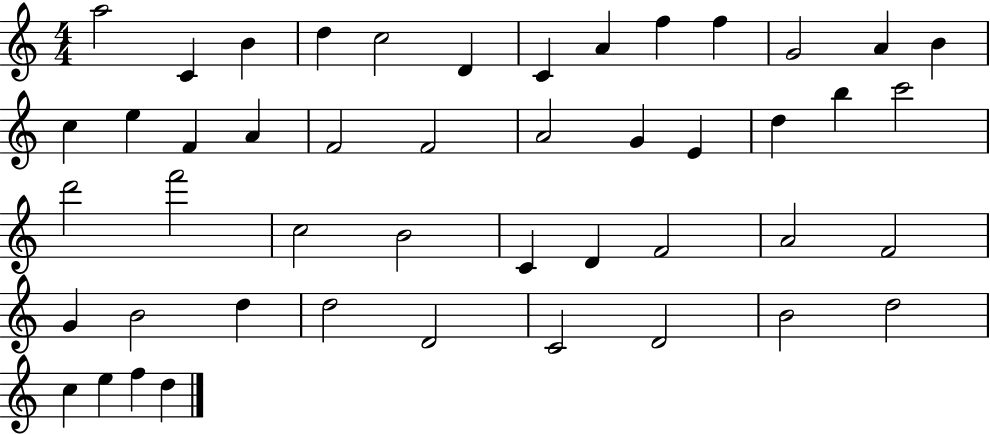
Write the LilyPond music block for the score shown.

{
  \clef treble
  \numericTimeSignature
  \time 4/4
  \key c \major
  a''2 c'4 b'4 | d''4 c''2 d'4 | c'4 a'4 f''4 f''4 | g'2 a'4 b'4 | \break c''4 e''4 f'4 a'4 | f'2 f'2 | a'2 g'4 e'4 | d''4 b''4 c'''2 | \break d'''2 f'''2 | c''2 b'2 | c'4 d'4 f'2 | a'2 f'2 | \break g'4 b'2 d''4 | d''2 d'2 | c'2 d'2 | b'2 d''2 | \break c''4 e''4 f''4 d''4 | \bar "|."
}